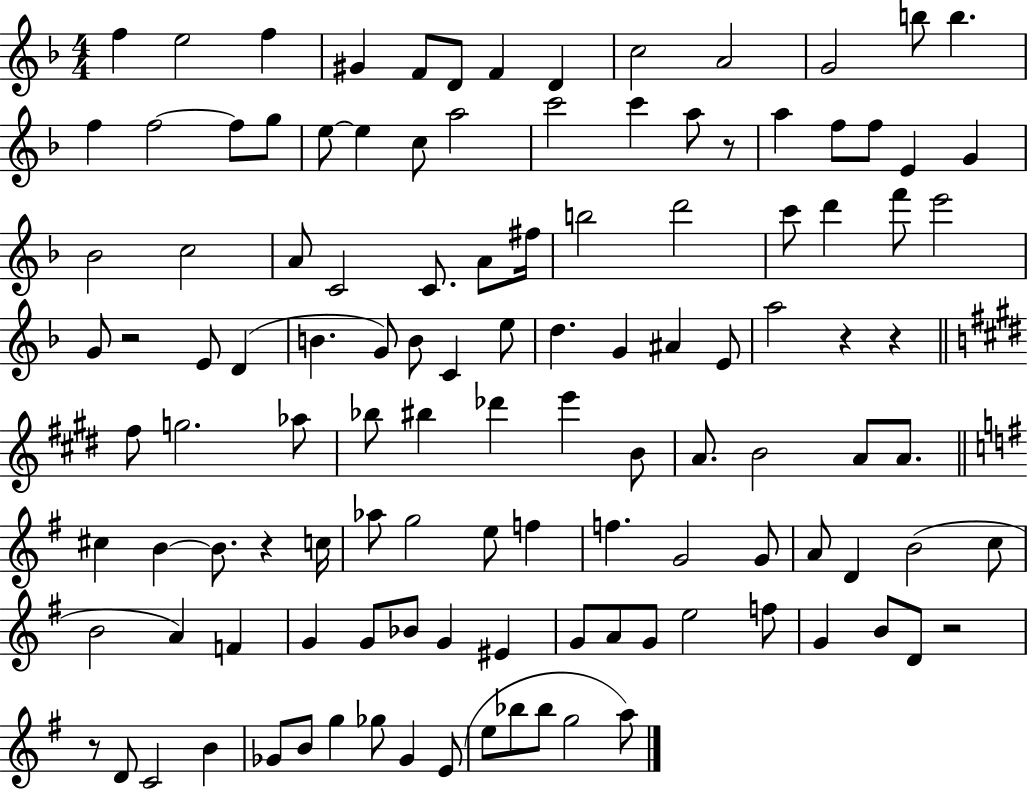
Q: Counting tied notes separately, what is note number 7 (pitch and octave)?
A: F4